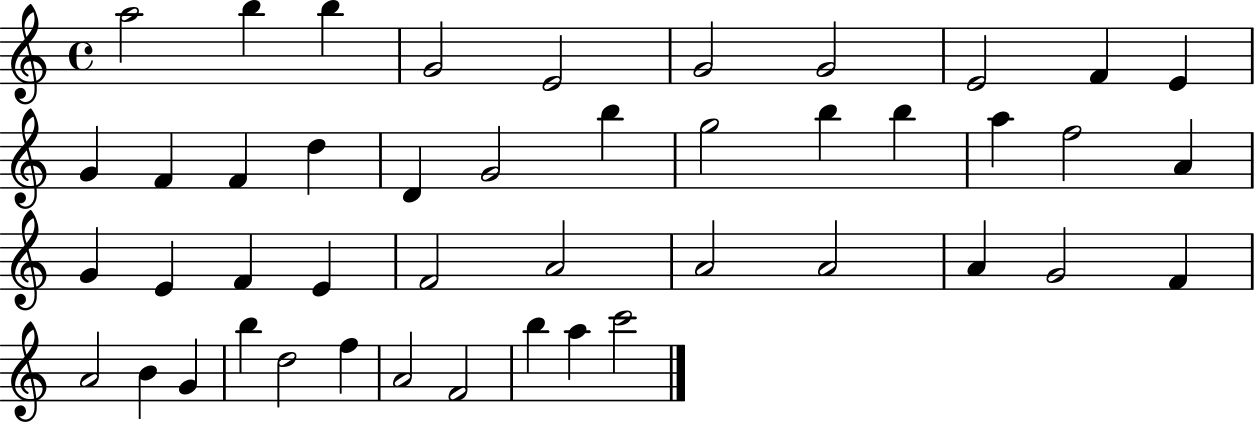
A5/h B5/q B5/q G4/h E4/h G4/h G4/h E4/h F4/q E4/q G4/q F4/q F4/q D5/q D4/q G4/h B5/q G5/h B5/q B5/q A5/q F5/h A4/q G4/q E4/q F4/q E4/q F4/h A4/h A4/h A4/h A4/q G4/h F4/q A4/h B4/q G4/q B5/q D5/h F5/q A4/h F4/h B5/q A5/q C6/h